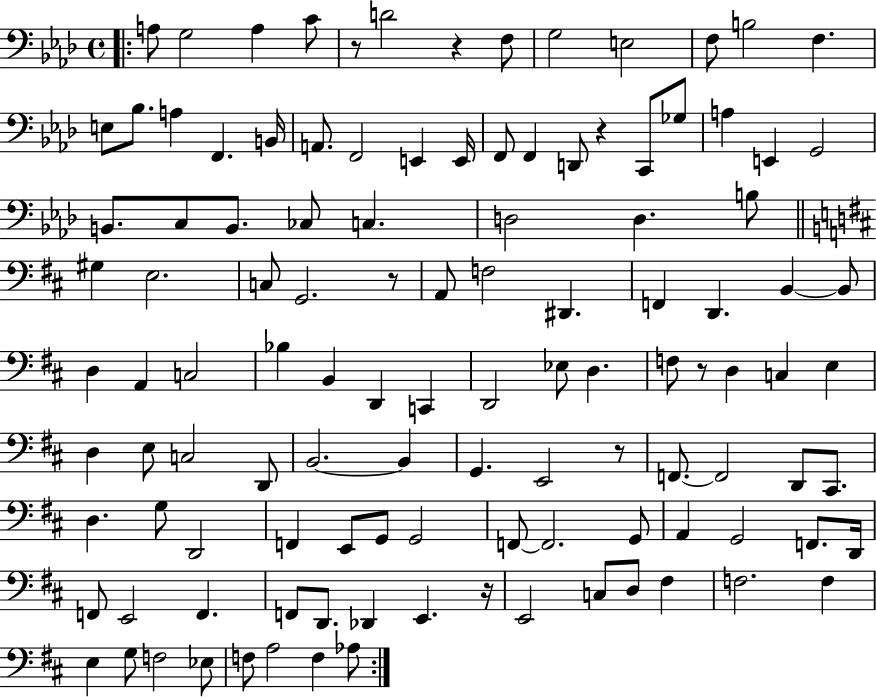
A3/e G3/h A3/q C4/e R/e D4/h R/q F3/e G3/h E3/h F3/e B3/h F3/q. E3/e Bb3/e. A3/q F2/q. B2/s A2/e. F2/h E2/q E2/s F2/e F2/q D2/e R/q C2/e Gb3/e A3/q E2/q G2/h B2/e. C3/e B2/e. Cb3/e C3/q. D3/h D3/q. B3/e G#3/q E3/h. C3/e G2/h. R/e A2/e F3/h D#2/q. F2/q D2/q. B2/q B2/e D3/q A2/q C3/h Bb3/q B2/q D2/q C2/q D2/h Eb3/e D3/q. F3/e R/e D3/q C3/q E3/q D3/q E3/e C3/h D2/e B2/h. B2/q G2/q. E2/h R/e F2/e. F2/h D2/e C#2/e. D3/q. G3/e D2/h F2/q E2/e G2/e G2/h F2/e F2/h. G2/e A2/q G2/h F2/e. D2/s F2/e E2/h F2/q. F2/e D2/e. Db2/q E2/q. R/s E2/h C3/e D3/e F#3/q F3/h. F3/q E3/q G3/e F3/h Eb3/e F3/e A3/h F3/q Ab3/e